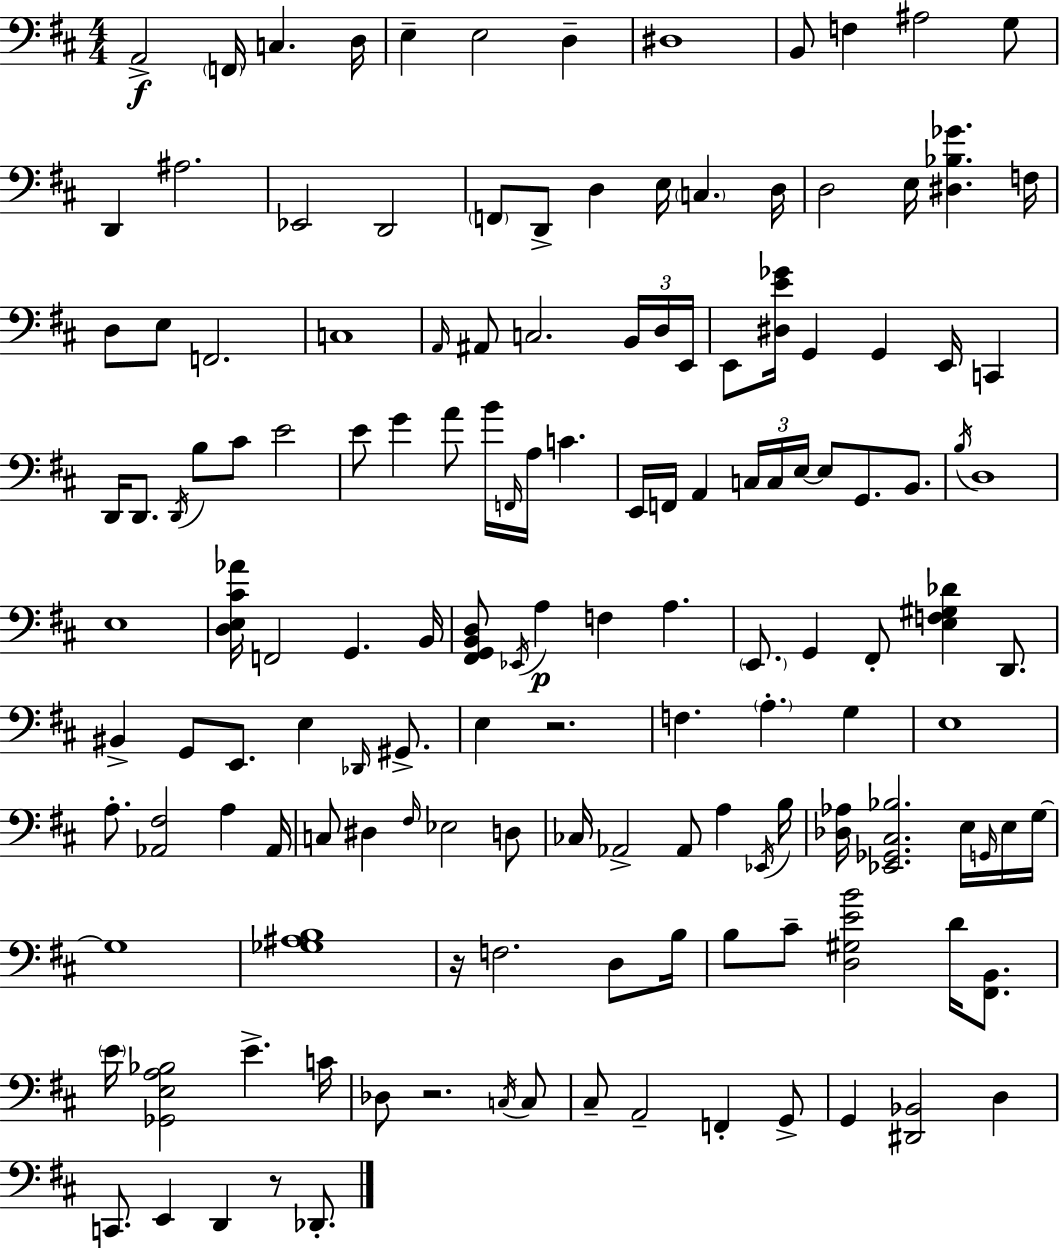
{
  \clef bass
  \numericTimeSignature
  \time 4/4
  \key d \major
  a,2->\f \parenthesize f,16 c4. d16 | e4-- e2 d4-- | dis1 | b,8 f4 ais2 g8 | \break d,4 ais2. | ees,2 d,2 | \parenthesize f,8 d,8-> d4 e16 \parenthesize c4. d16 | d2 e16 <dis bes ges'>4. f16 | \break d8 e8 f,2. | c1 | \grace { a,16 } ais,8 c2. \tuplet 3/2 { b,16 d16 e,16 } | e,8 <dis e' ges'>16 g,4 g,4 e,16 c,4 | \break d,16 d,8. \acciaccatura { d,16 } b8 cis'8 e'2 | e'8 g'4 a'8 b'16 \grace { f,16 } a16 c'4. | e,16 f,16 a,4 \tuplet 3/2 { c16 c16 e16~ } e8 g,8. b,8. | \acciaccatura { b16 } d1 | \break e1 | <d e cis' aes'>16 f,2 g,4. b,16 | <fis, g, b, d>8 \acciaccatura { ees,16 }\p a4 f4 a4. | \parenthesize e,8. g,4 fis,8-. <e f gis des'>4 d,8. | \break bis,4-> g,8 e,8. e4 \grace { des,16 } gis,8.-> | e4 r2. | f4. \parenthesize a4.-. g4 | e1 | \break a8.-. <aes, fis>2 a4 aes,16 | c8 dis4 \grace { fis16 } ees2 d8 | ces16 aes,2-> aes,8 a4 \acciaccatura { ees,16 } b16 | <des aes>16 <ees, ges, cis bes>2. e16 \grace { g,16 } e16 g16~ | \break g1 | <ges ais b>1 | r16 f2. d8 b16 | b8 cis'8-- <d gis e' b'>2 d'16 <fis, b,>8. | \break \parenthesize e'16 <ges, e a bes>2 e'4.-> c'16 | des8 r2. \acciaccatura { c16 } c8 | cis8-- a,2-- f,4-. g,8-> | g,4 <dis, bes,>2 d4 | \break c,8. e,4 d,4 r8 des,8.-. | \bar "|."
}